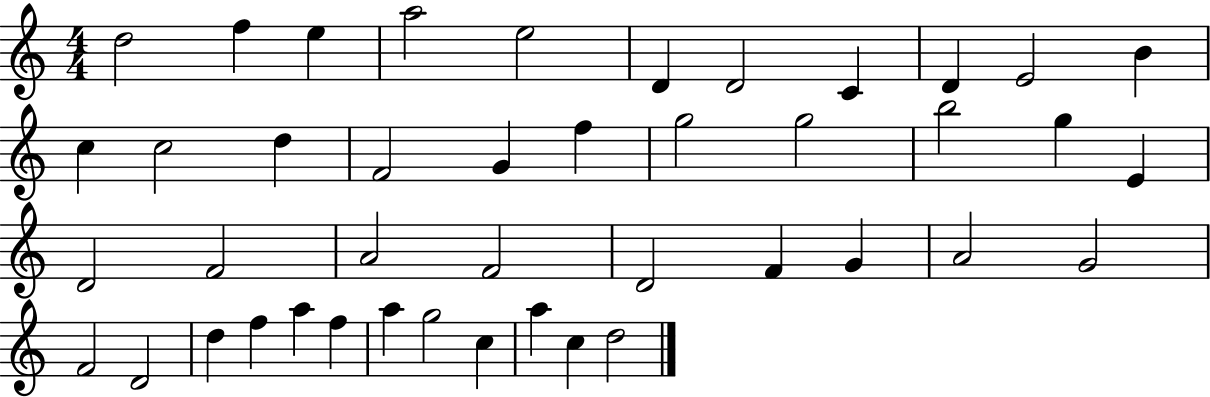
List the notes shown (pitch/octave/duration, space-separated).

D5/h F5/q E5/q A5/h E5/h D4/q D4/h C4/q D4/q E4/h B4/q C5/q C5/h D5/q F4/h G4/q F5/q G5/h G5/h B5/h G5/q E4/q D4/h F4/h A4/h F4/h D4/h F4/q G4/q A4/h G4/h F4/h D4/h D5/q F5/q A5/q F5/q A5/q G5/h C5/q A5/q C5/q D5/h